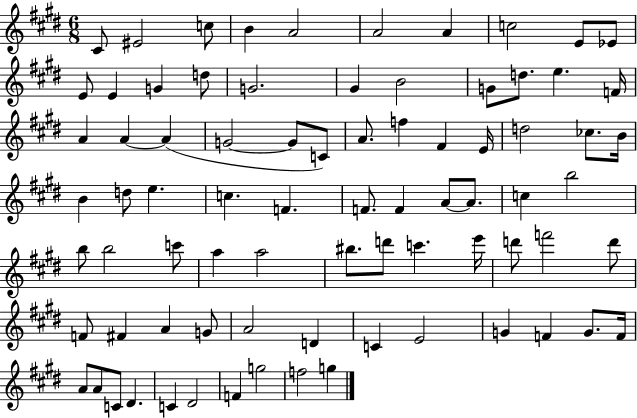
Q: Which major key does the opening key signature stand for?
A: E major